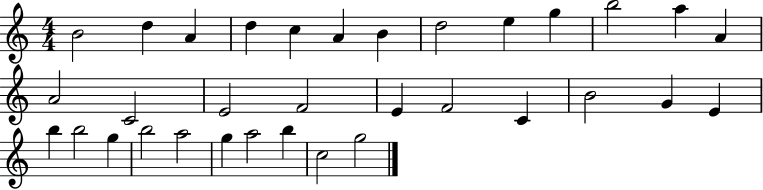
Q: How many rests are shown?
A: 0